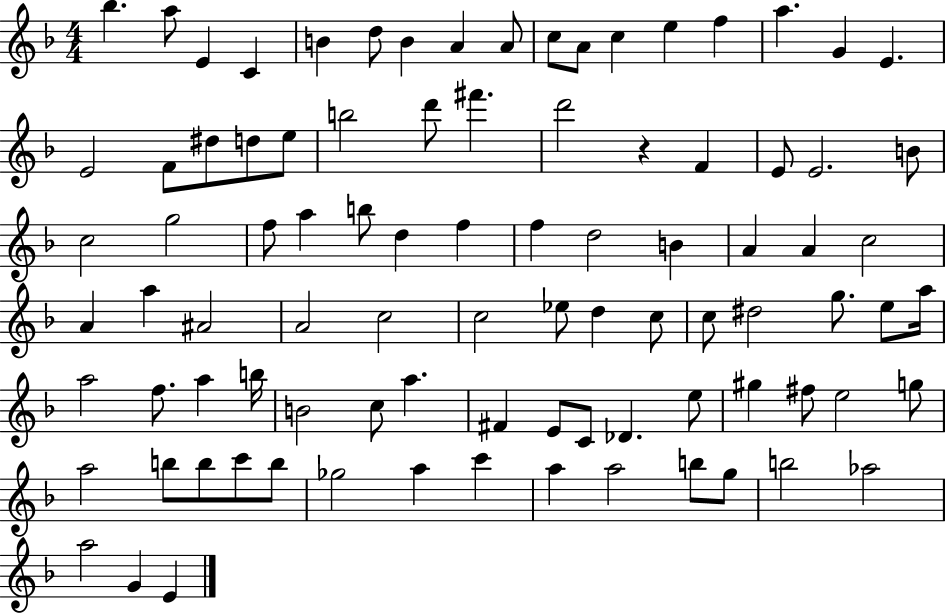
X:1
T:
M:4/4
L:1/8
K:F
b3 a E2 C2 | =B2 d =B2 A2 A | c A c2 e2 f2 | a3 G2 E3 |
E4 F ^d =d e | =b4 d' ^f'3 | d'4 z2 F2 | E E6 =B |
c4 g4 | f a2 =b d2 f2 | f2 d4 =B2 | A2 A2 c4 |
A2 a2 ^A4 | A4 c4 | c4 _e d2 c | c ^d4 g3/2 e a/2 |
a4 f3/2 a2 =b/2 | =B4 c a3 | ^F2 E C _D3 e | ^g2 ^f e4 =g |
a4 =b =b c' =b | _g4 a2 c'2 | a2 a4 =b g | =b4 _a4 |
a4 G2 E2 |]